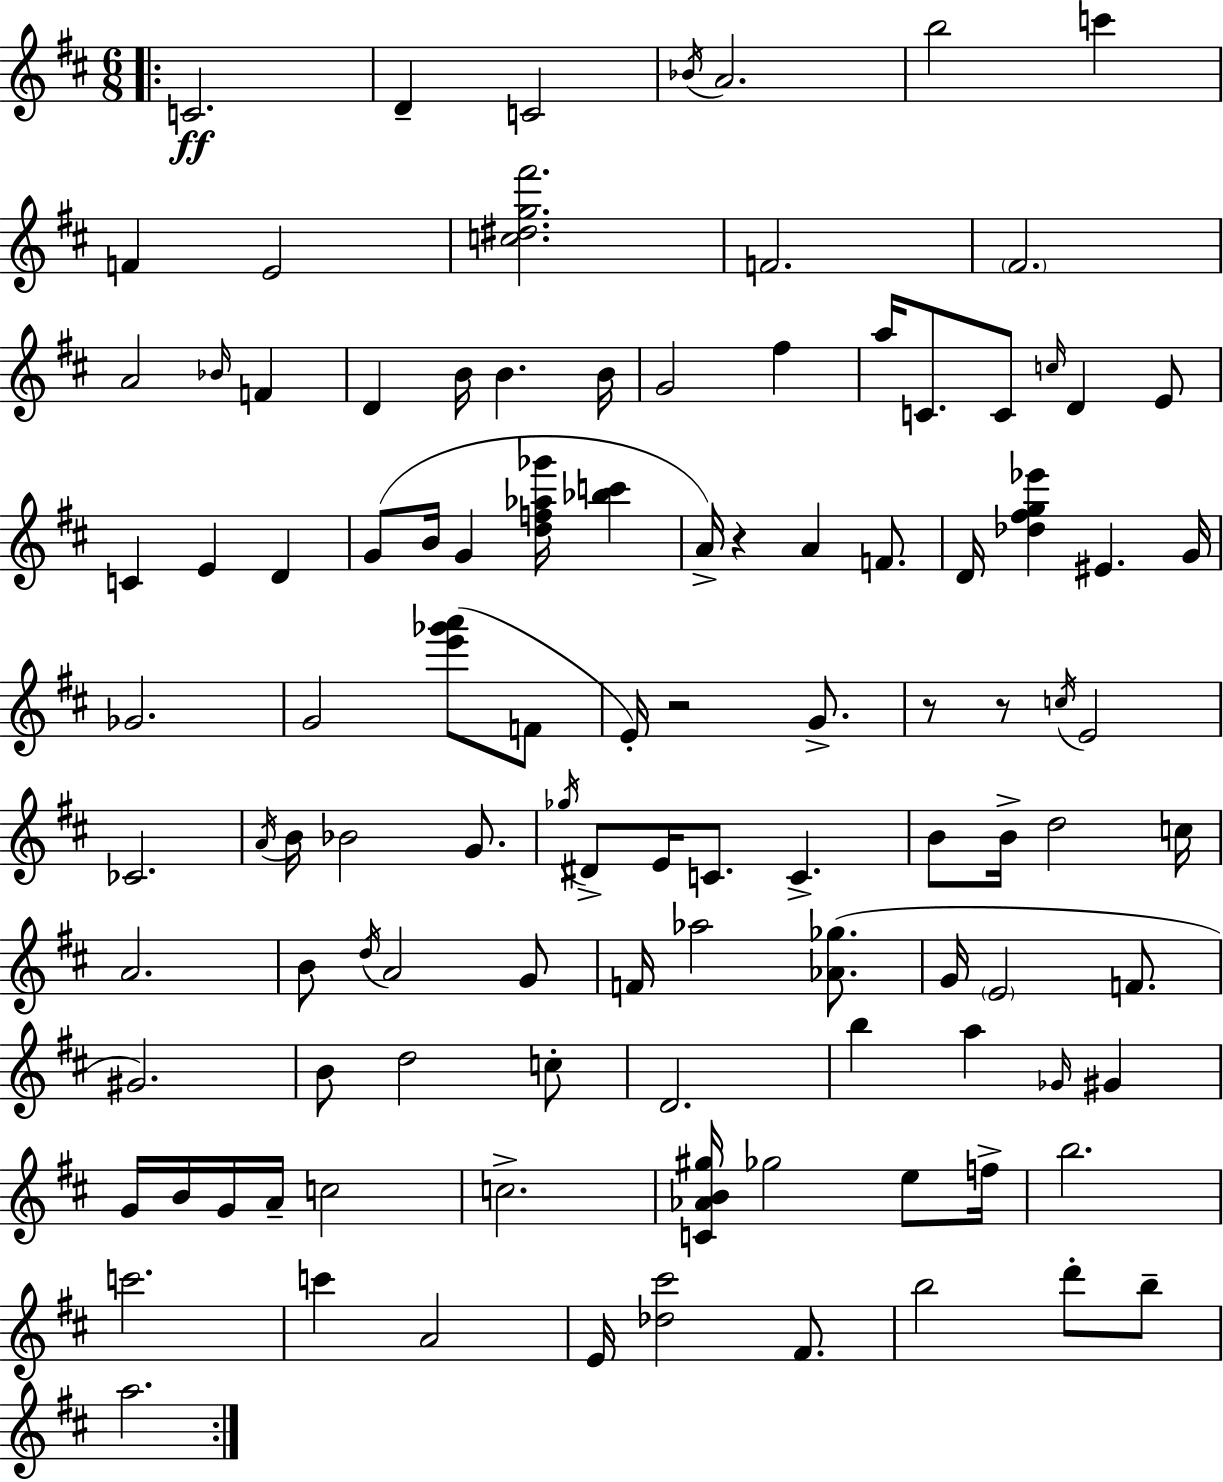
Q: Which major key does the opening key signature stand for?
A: D major